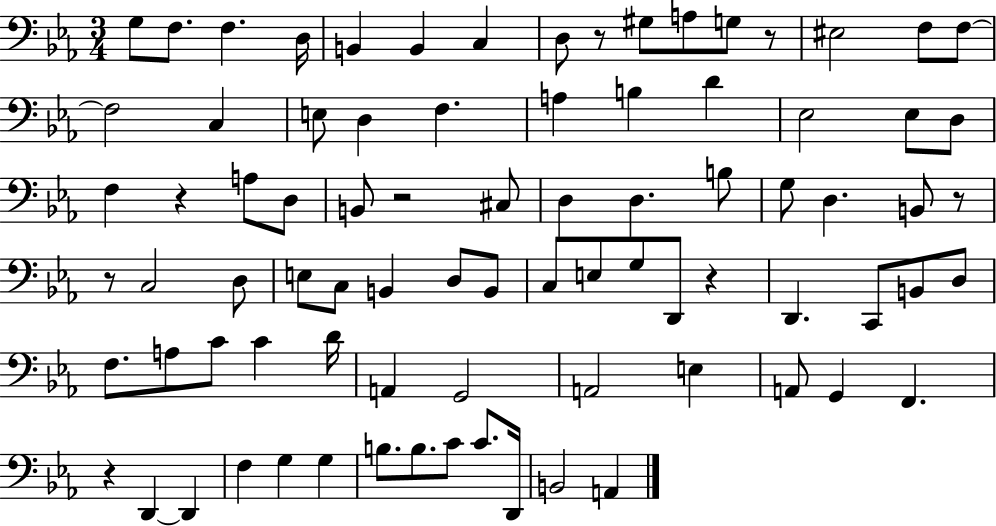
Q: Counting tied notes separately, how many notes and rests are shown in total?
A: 83